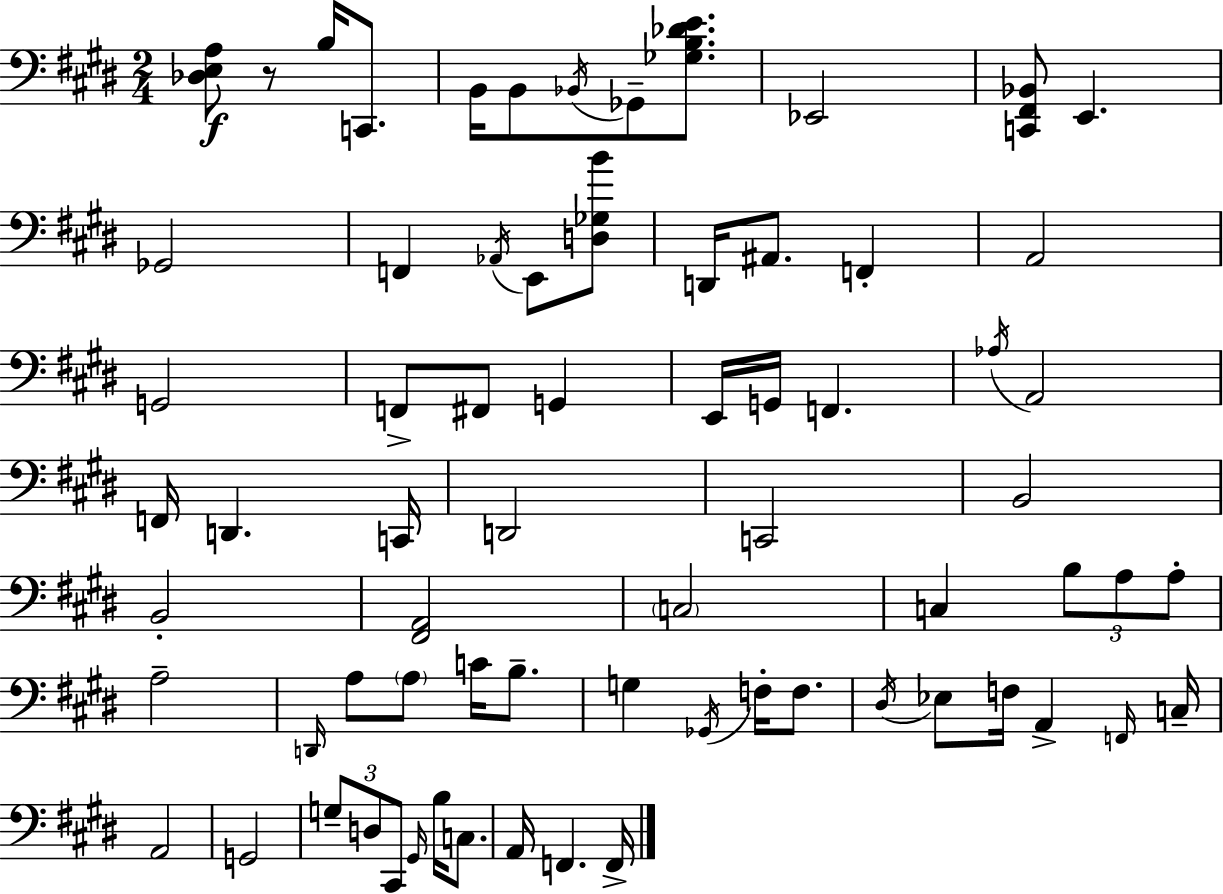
[Db3,E3,A3]/e R/e B3/s C2/e. B2/s B2/e {Bb2/s} Gb2/e [Gb3,B3,Db4,E4]/e. Eb2/h [C2,F#2,Bb2]/e E2/q. Gb2/h F2/q {Ab2/s} E2/e [D3,Gb3,B4]/e D2/s A#2/e. F2/q A2/h G2/h F2/e F#2/e G2/q E2/s G2/s F2/q. {Ab3/s} A2/h F2/s D2/q. C2/s D2/h C2/h B2/h B2/h [F#2,A2]/h C3/h C3/q 3(B3/e A3/e A3/e) A3/h {D2/s} A3/e A3/e C4/s B3/e. G3/q {Gb2/s} F3/s F3/e. {D#3/s} Eb3/e F3/s A2/q {F2/s} C3/s A2/h G2/h 3(G3/e D3/e C#2/e) {G#2/s} B3/s C3/e. A2/s F2/q. F2/s